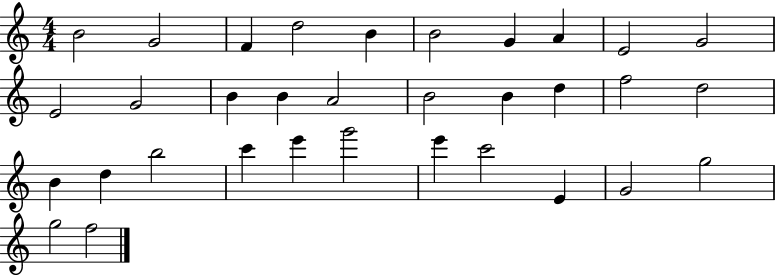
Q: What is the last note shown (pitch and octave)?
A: F5